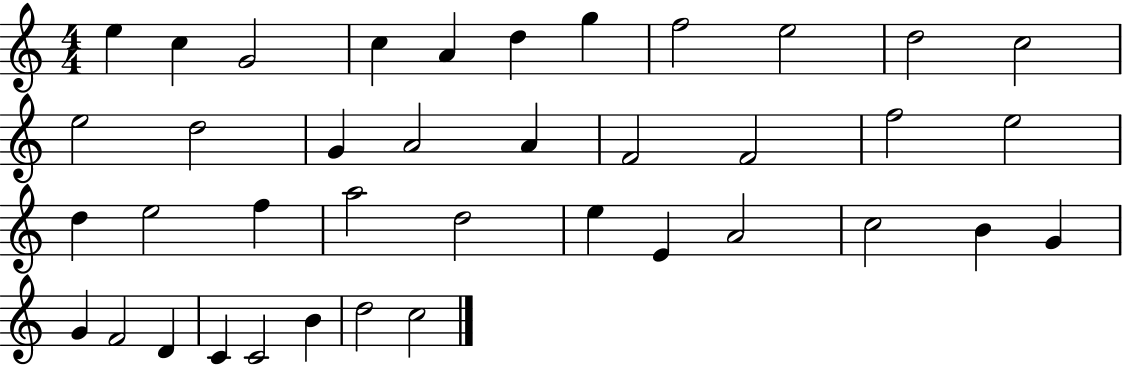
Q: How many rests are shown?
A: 0